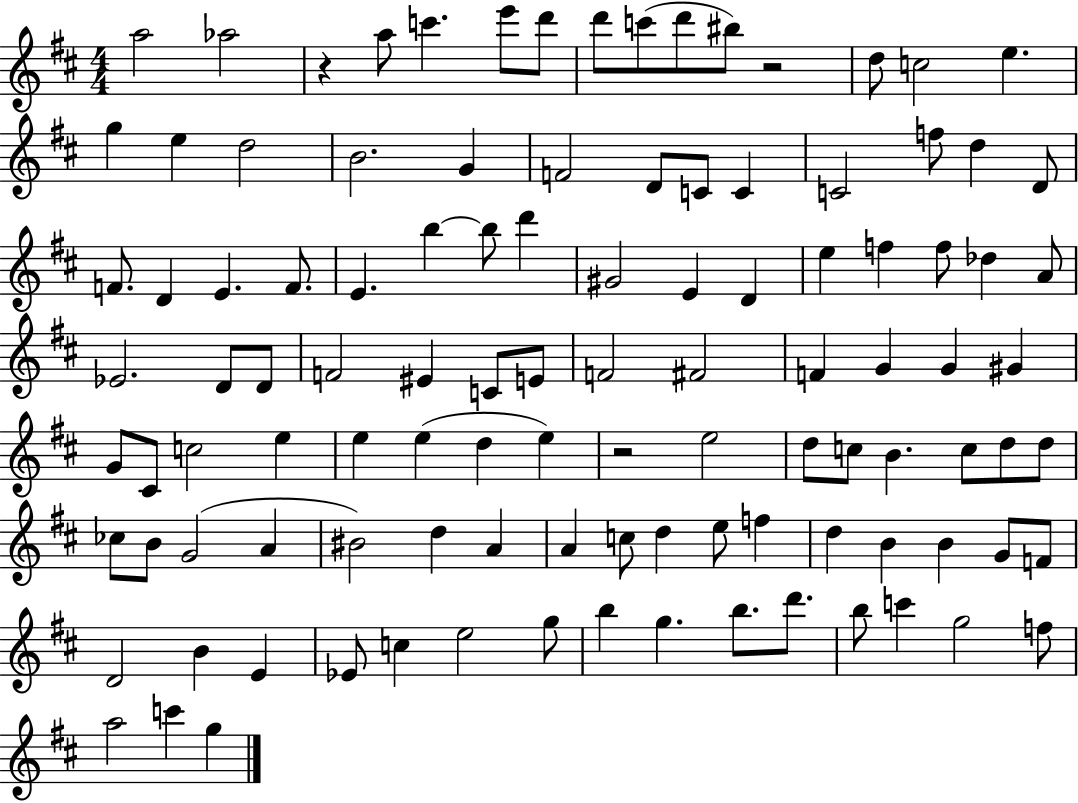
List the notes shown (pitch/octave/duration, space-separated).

A5/h Ab5/h R/q A5/e C6/q. E6/e D6/e D6/e C6/e D6/e B#5/e R/h D5/e C5/h E5/q. G5/q E5/q D5/h B4/h. G4/q F4/h D4/e C4/e C4/q C4/h F5/e D5/q D4/e F4/e. D4/q E4/q. F4/e. E4/q. B5/q B5/e D6/q G#4/h E4/q D4/q E5/q F5/q F5/e Db5/q A4/e Eb4/h. D4/e D4/e F4/h E#4/q C4/e E4/e F4/h F#4/h F4/q G4/q G4/q G#4/q G4/e C#4/e C5/h E5/q E5/q E5/q D5/q E5/q R/h E5/h D5/e C5/e B4/q. C5/e D5/e D5/e Cb5/e B4/e G4/h A4/q B#4/h D5/q A4/q A4/q C5/e D5/q E5/e F5/q D5/q B4/q B4/q G4/e F4/e D4/h B4/q E4/q Eb4/e C5/q E5/h G5/e B5/q G5/q. B5/e. D6/e. B5/e C6/q G5/h F5/e A5/h C6/q G5/q